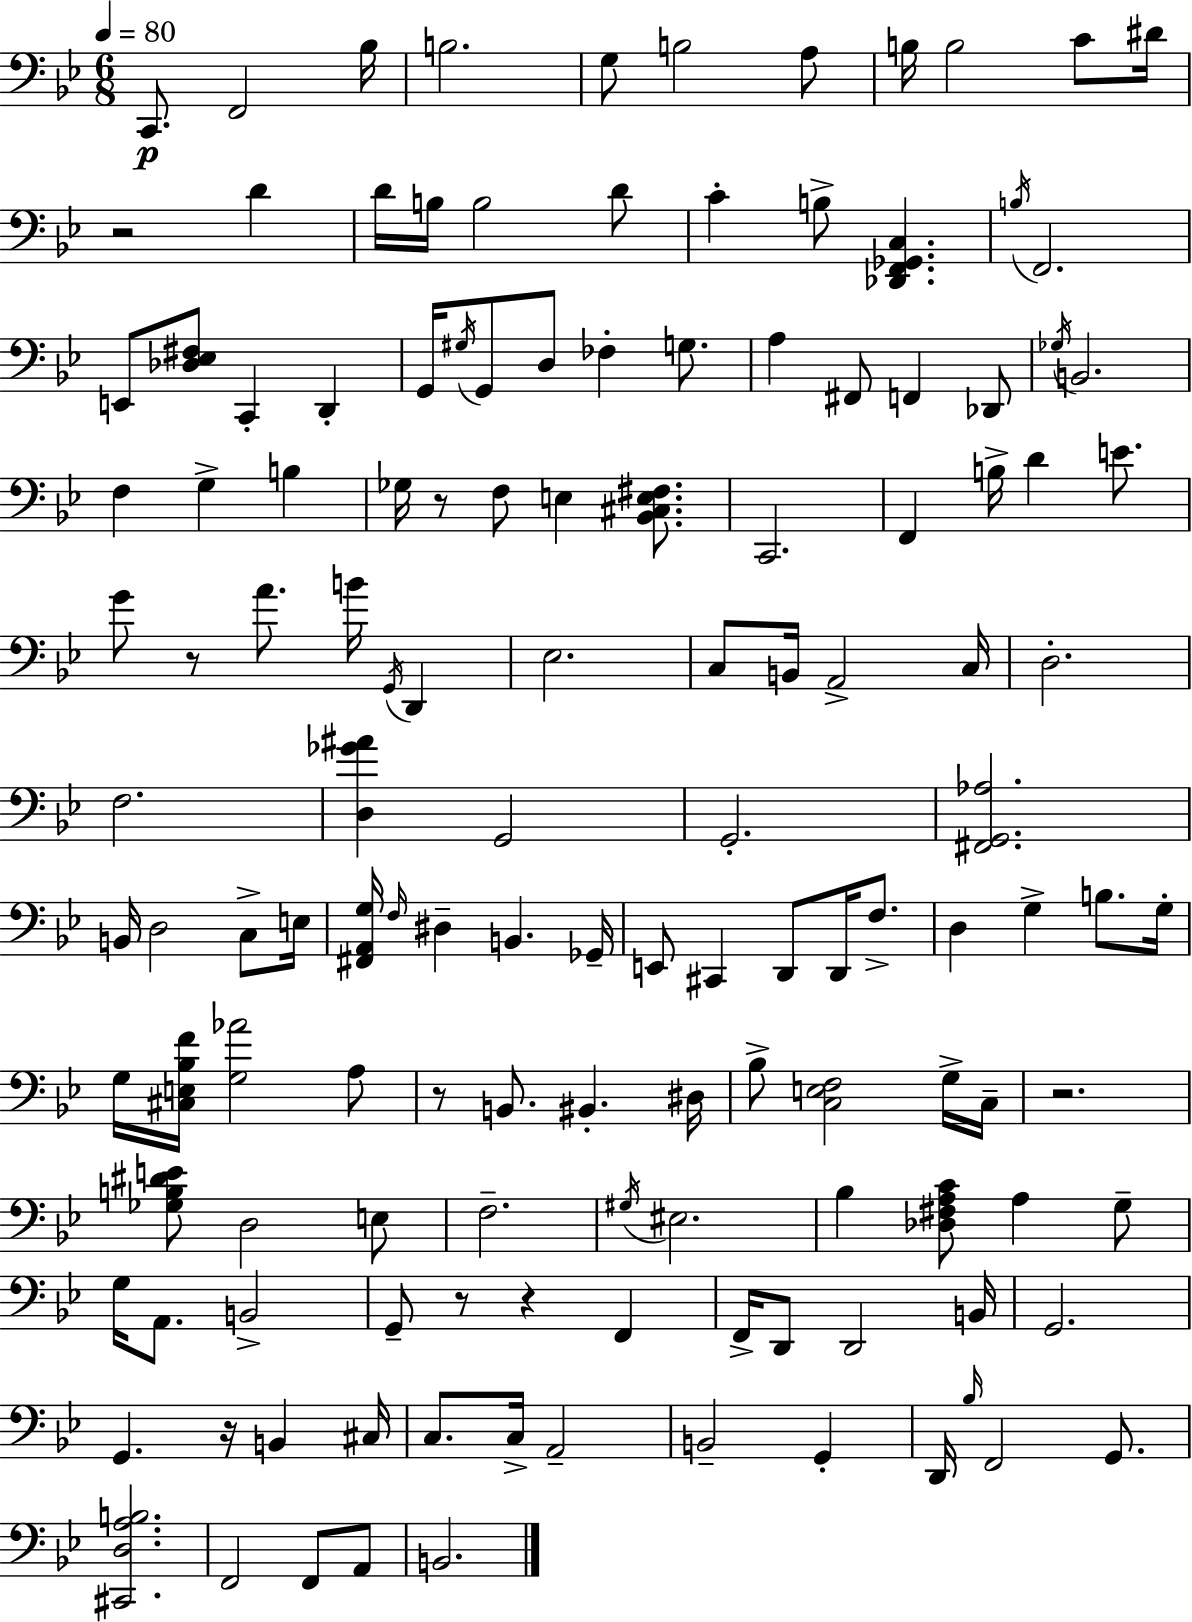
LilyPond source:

{
  \clef bass
  \numericTimeSignature
  \time 6/8
  \key bes \major
  \tempo 4 = 80
  c,8.\p f,2 bes16 | b2. | g8 b2 a8 | b16 b2 c'8 dis'16 | \break r2 d'4 | d'16 b16 b2 d'8 | c'4-. b8-> <des, f, ges, c>4. | \acciaccatura { b16 } f,2. | \break e,8 <des ees fis>8 c,4-. d,4-. | g,16 \acciaccatura { gis16 } g,8 d8 fes4-. g8. | a4 fis,8 f,4 des,8 | \acciaccatura { ges16 } b,2. | \break f4 g4-> b4 | ges16 r8 f8 e4 <bes, cis e fis>8. | c,2. | f,4 b16-> d'4 e'8. | \break g'8 r8 a'8. b'16 \acciaccatura { g,16 } d,4 | ees2. | c8 b,16 a,2-> c16 | d2.-. | \break f2. | <d ges' ais'>4 g,2 | g,2.-. | <fis, g, aes>2. | \break b,16 d2 c8-> e16 | <fis, a, g>16 \grace { f16 } dis4-- b,4. ges,16-- | e,8 cis,4 d,8 d,16 f8.-> | d4 g4-> b8. g16-. | \break g16 <cis e bes f'>16 <g aes'>2 a8 | r8 b,8. bis,4.-. dis16 | bes8-> <c e f>2 g16-> c16-- | r2. | \break <ges b dis' e'>8 d2 e8 | f2.-- | \acciaccatura { gis16 } eis2. | bes4 <des fis a c'>8 a4 g8-- | \break g16 a,8. b,2-> | g,8-- r8 r4 f,4 | f,16-> d,8 d,2 b,16 | g,2. | \break g,4. r16 b,4 cis16 | c8. c16-> a,2-- | b,2-- g,4-. | d,16 \grace { bes16 } f,2 g,8. | \break <cis, d a b>2. | f,2 f,8 a,8 | b,2. | \bar "|."
}